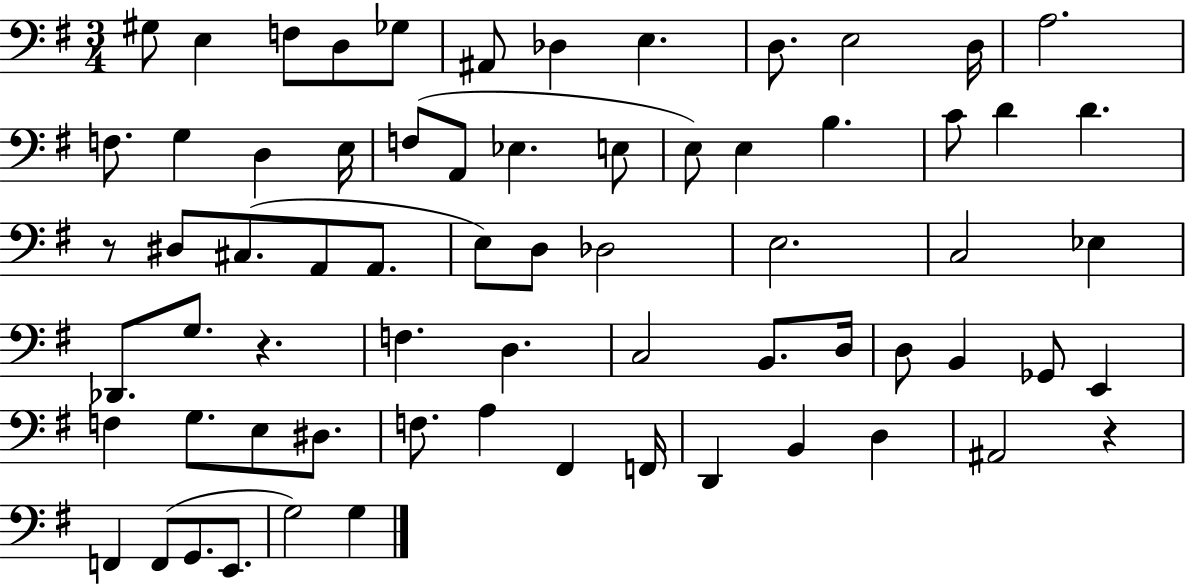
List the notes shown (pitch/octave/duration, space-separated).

G#3/e E3/q F3/e D3/e Gb3/e A#2/e Db3/q E3/q. D3/e. E3/h D3/s A3/h. F3/e. G3/q D3/q E3/s F3/e A2/e Eb3/q. E3/e E3/e E3/q B3/q. C4/e D4/q D4/q. R/e D#3/e C#3/e. A2/e A2/e. E3/e D3/e Db3/h E3/h. C3/h Eb3/q Db2/e. G3/e. R/q. F3/q. D3/q. C3/h B2/e. D3/s D3/e B2/q Gb2/e E2/q F3/q G3/e. E3/e D#3/e. F3/e. A3/q F#2/q F2/s D2/q B2/q D3/q A#2/h R/q F2/q F2/e G2/e. E2/e. G3/h G3/q